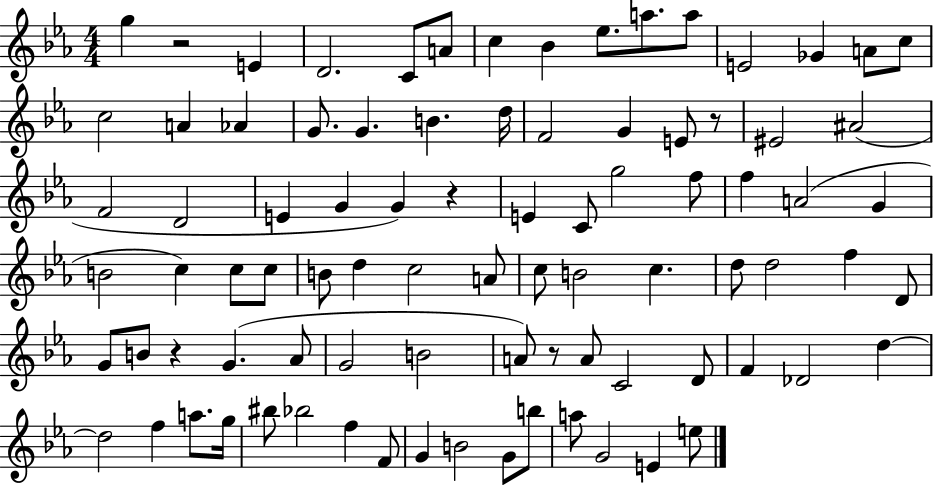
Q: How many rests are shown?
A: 5